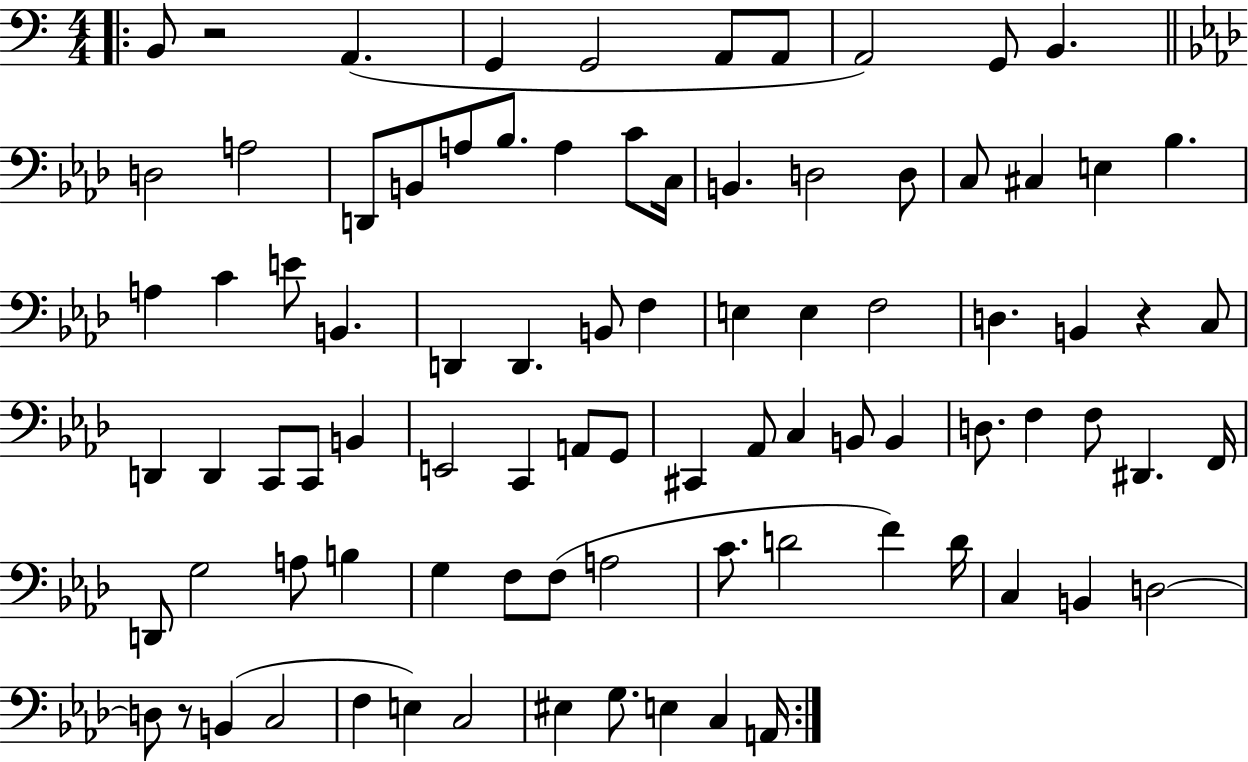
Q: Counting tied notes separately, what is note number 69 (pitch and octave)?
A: F4